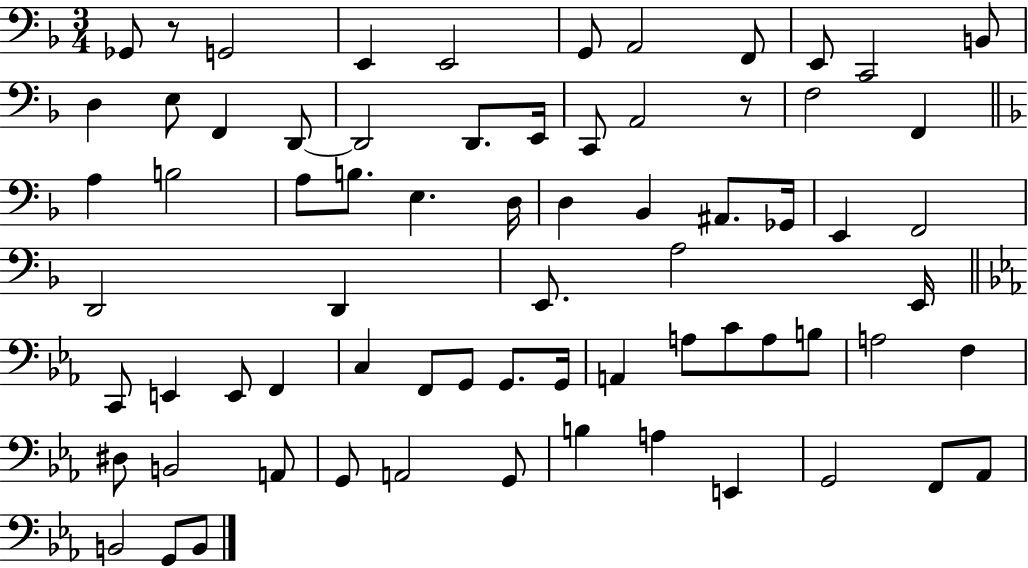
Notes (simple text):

Gb2/e R/e G2/h E2/q E2/h G2/e A2/h F2/e E2/e C2/h B2/e D3/q E3/e F2/q D2/e D2/h D2/e. E2/s C2/e A2/h R/e F3/h F2/q A3/q B3/h A3/e B3/e. E3/q. D3/s D3/q Bb2/q A#2/e. Gb2/s E2/q F2/h D2/h D2/q E2/e. A3/h E2/s C2/e E2/q E2/e F2/q C3/q F2/e G2/e G2/e. G2/s A2/q A3/e C4/e A3/e B3/e A3/h F3/q D#3/e B2/h A2/e G2/e A2/h G2/e B3/q A3/q E2/q G2/h F2/e Ab2/e B2/h G2/e B2/e